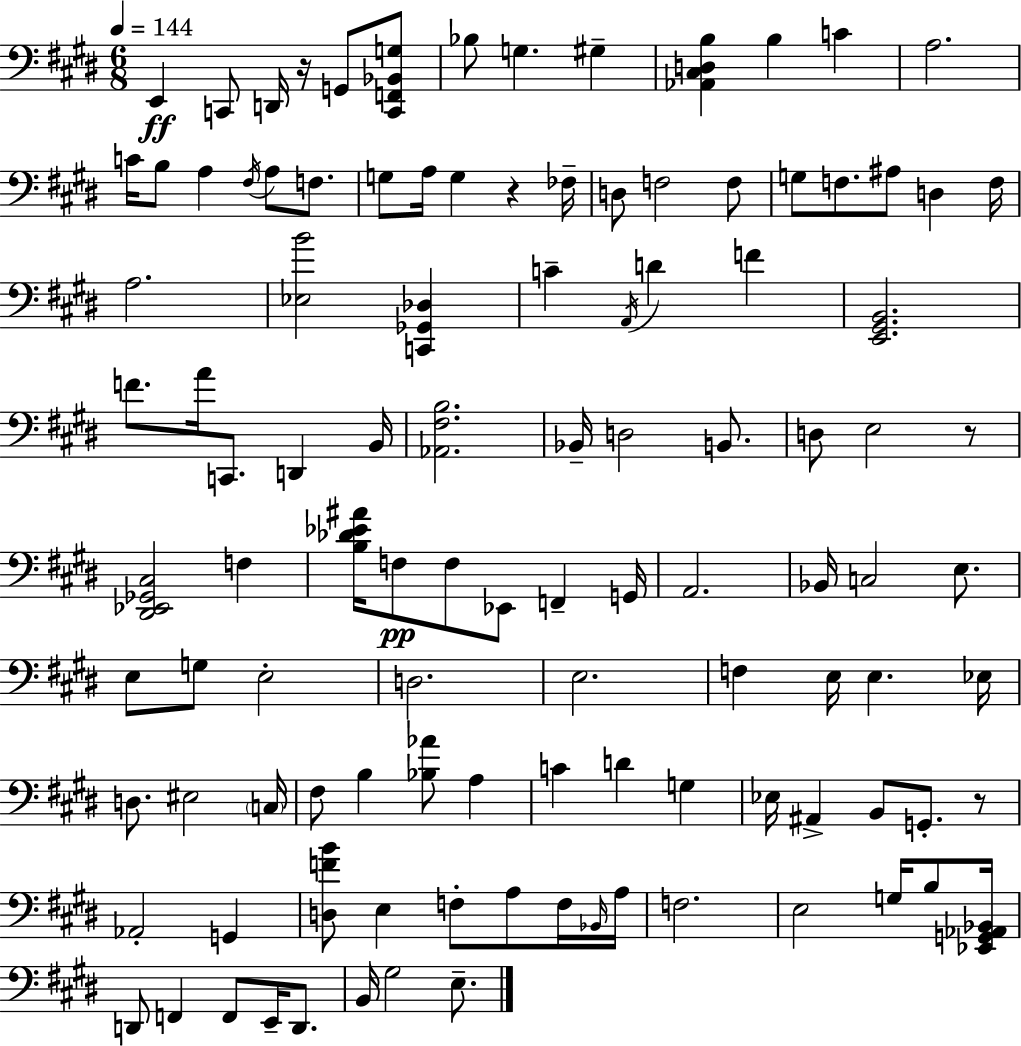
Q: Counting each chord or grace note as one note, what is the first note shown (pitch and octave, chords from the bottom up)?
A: E2